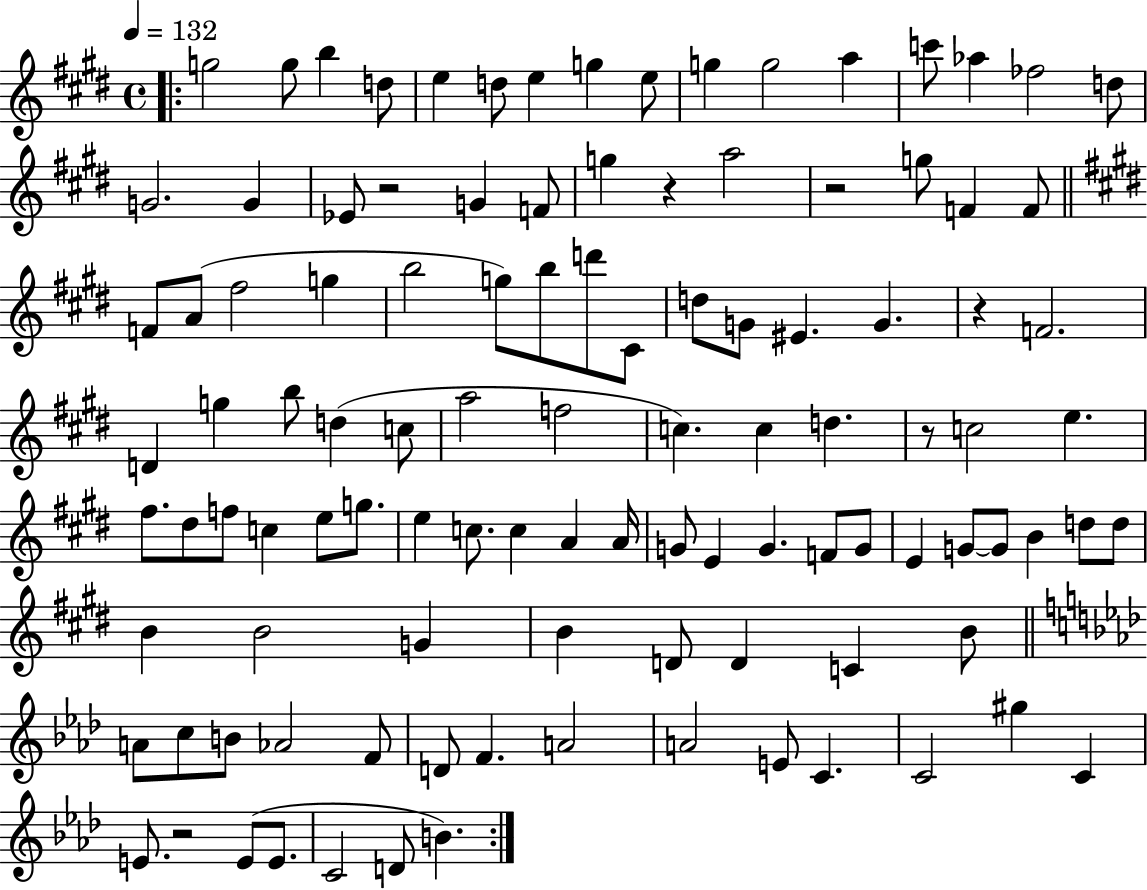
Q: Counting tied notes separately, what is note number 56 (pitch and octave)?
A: C5